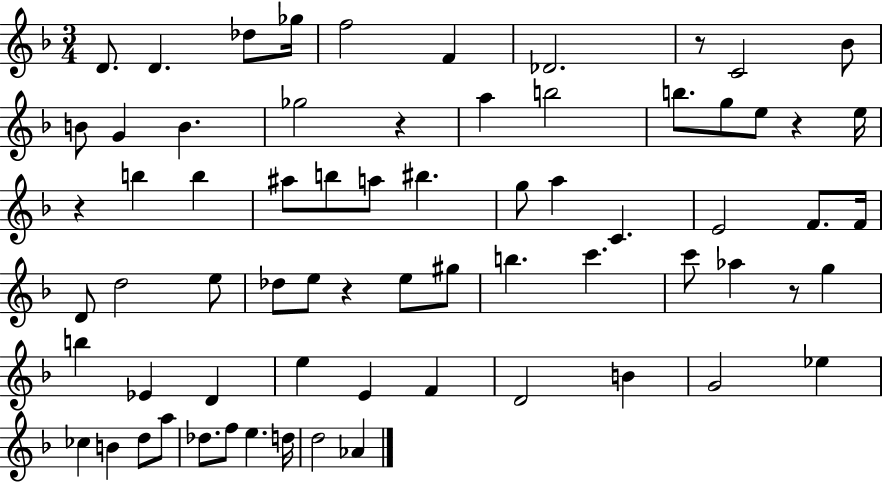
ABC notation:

X:1
T:
M:3/4
L:1/8
K:F
D3/2 D3 _d _g/2 | f4 F2 | _D6 | z C4 B |
=B G2 =B3 | _g4 z2 | a2 =b4 | =b3/2 g e z2 e/2 |
z2 =b2 =b2 | ^a =b =a ^b3 | g a2 C3 | E4 F3/2 F/2 |
D d4 e | _d e z2 e ^g | =b3 c'3 | c' _a2 z g2 |
=b2 _E2 D2 | e2 E2 F2 | D4 =B2 | G4 _e2 |
_c2 =B2 d a | _d3/2 f e3 =d/2 | d4 _A2 |]